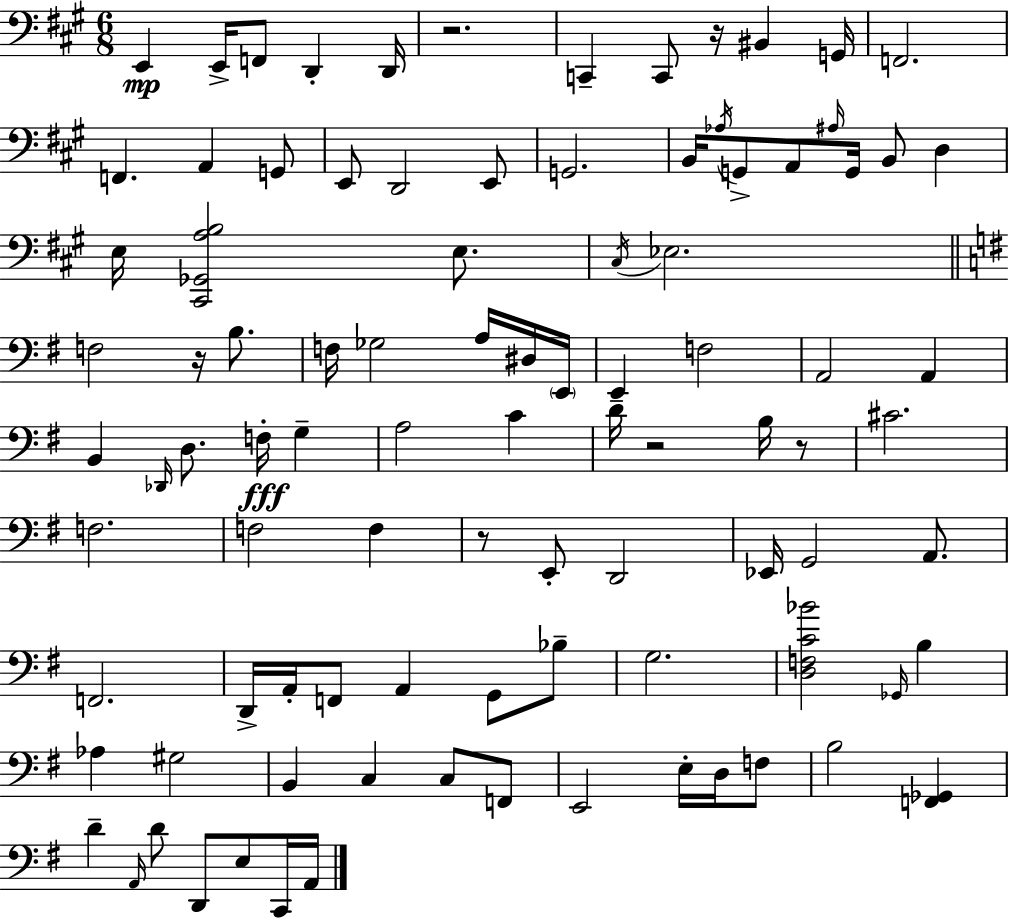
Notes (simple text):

E2/q E2/s F2/e D2/q D2/s R/h. C2/q C2/e R/s B#2/q G2/s F2/h. F2/q. A2/q G2/e E2/e D2/h E2/e G2/h. B2/s {Ab3/s} G2/e A2/e {A#3/s} G2/s B2/e D3/q E3/s [C#2,Gb2,A3,B3]/h E3/e. {C#3/s} Eb3/h. F3/h R/s B3/e. F3/s Gb3/h A3/s D#3/s E2/s E2/q F3/h A2/h A2/q B2/q {Db2/s} D3/e. F3/s G3/q A3/h C4/q D4/s R/h B3/s R/e C#4/h. F3/h. F3/h F3/q R/e E2/e D2/h Eb2/s G2/h A2/e. F2/h. D2/s A2/s F2/e A2/q G2/e Bb3/e G3/h. [D3,F3,C4,Bb4]/h {Gb2/s} B3/q Ab3/q G#3/h B2/q C3/q C3/e F2/e E2/h E3/s D3/s F3/e B3/h [F2,Gb2]/q D4/q {A2/s} D4/e D2/e E3/e C2/s A2/s